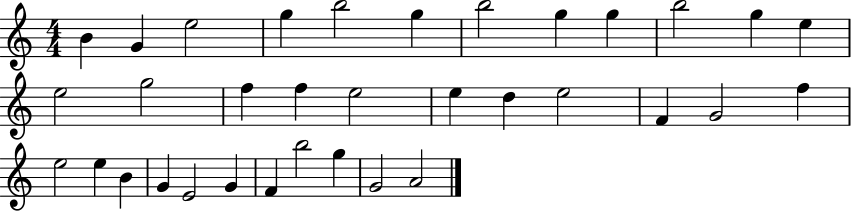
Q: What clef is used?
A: treble